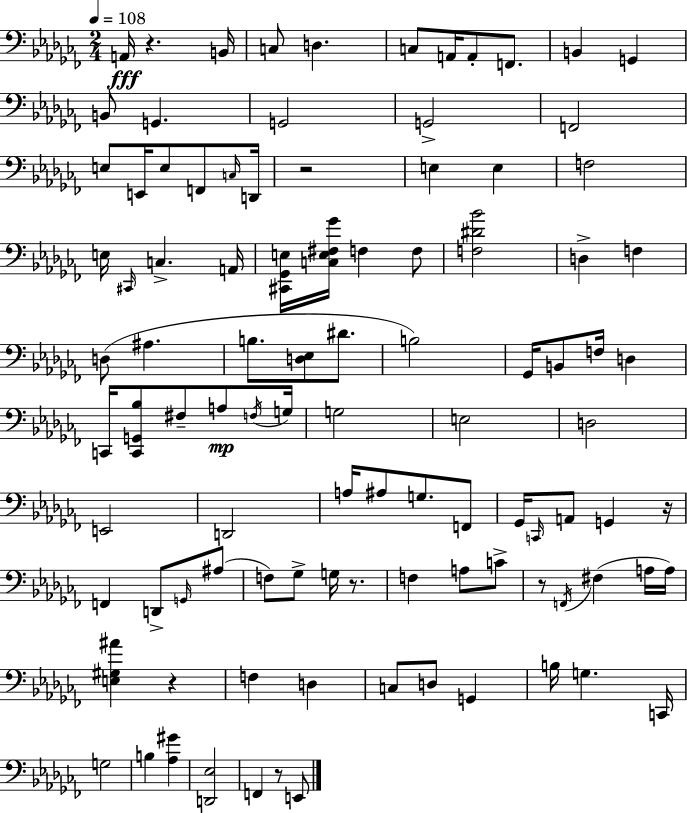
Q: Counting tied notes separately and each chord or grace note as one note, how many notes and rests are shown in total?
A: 100